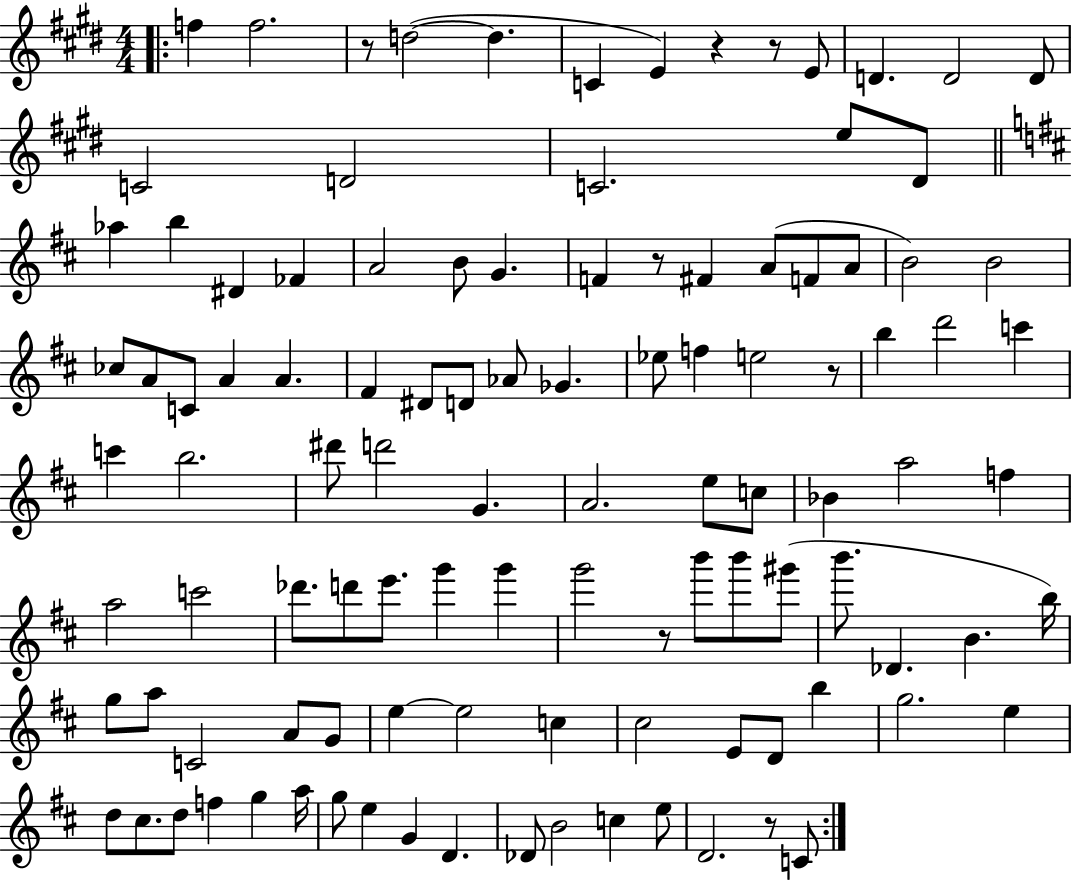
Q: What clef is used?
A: treble